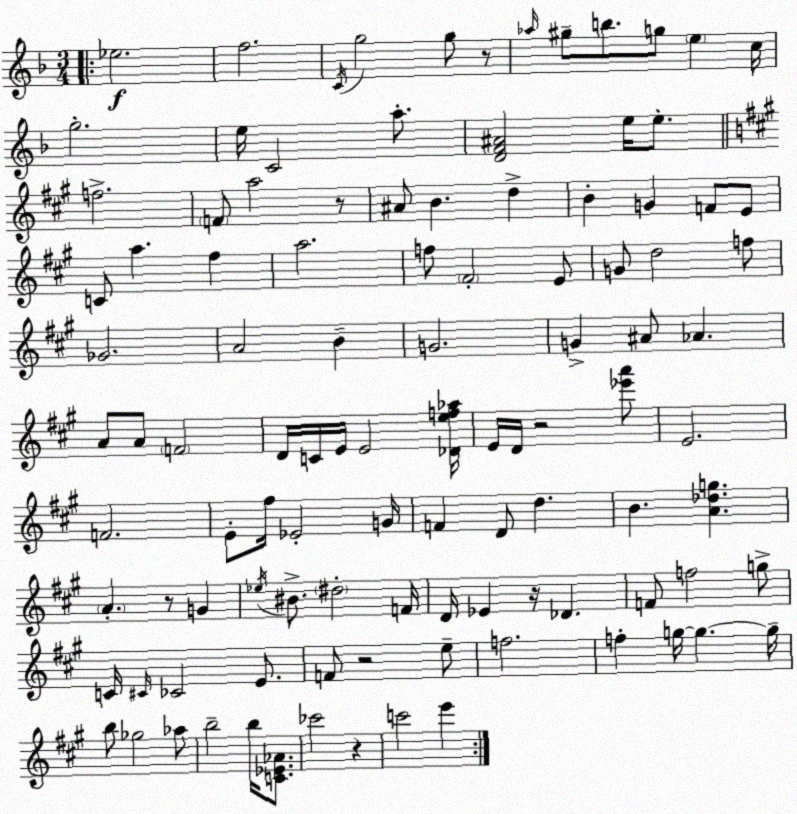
X:1
T:
M:3/4
L:1/8
K:F
|: !f!_e6 | f6 | {/C/2} g4 g z | {_a/2} !tenuto!^g =b3/2 =g e2 c/2 |
.g6 | e/2 C4 .a3/2 | [DF^A]4 e/2 .e3/2 ||
K:A
!accent!=f6 | =F a4 z | ^A B3 !accent!d2 | .B2 =G2 =F E |
=C a3 f2 | a6 | =f .^F4 E | =G d4 =f |
_G6 | A4 !tenuto!B2 | =G6 | !accent!=G2 ^A _A3 |
A A =F4 | D/2 =C/2 E/2 E4 [_De=f_a]/2 | E/2 D/2 z4 [_e'a'] | E6 |
=F6 | .E f/2 ._E4 =G/2 | =F2 D d3 | B3 [A_d=g]3 |
.A3 z =G2 | {/_e/2} !accent!^B3/2 .^d4 =F/2 | D/2 _E2 z/2 _D3 | =F =f4 !accent!=g |
=C/2 {^C/2} _C4 E3/2 | =F z4 !tenuto!e | =f6 | .=f2 =g/2- =g3- !tenuto!=g/2 |
b _g4 _a | !tenuto!b4 b/2 [=C_E_A]3/2 | _c'4 z2 | =c'4 e'2 :|